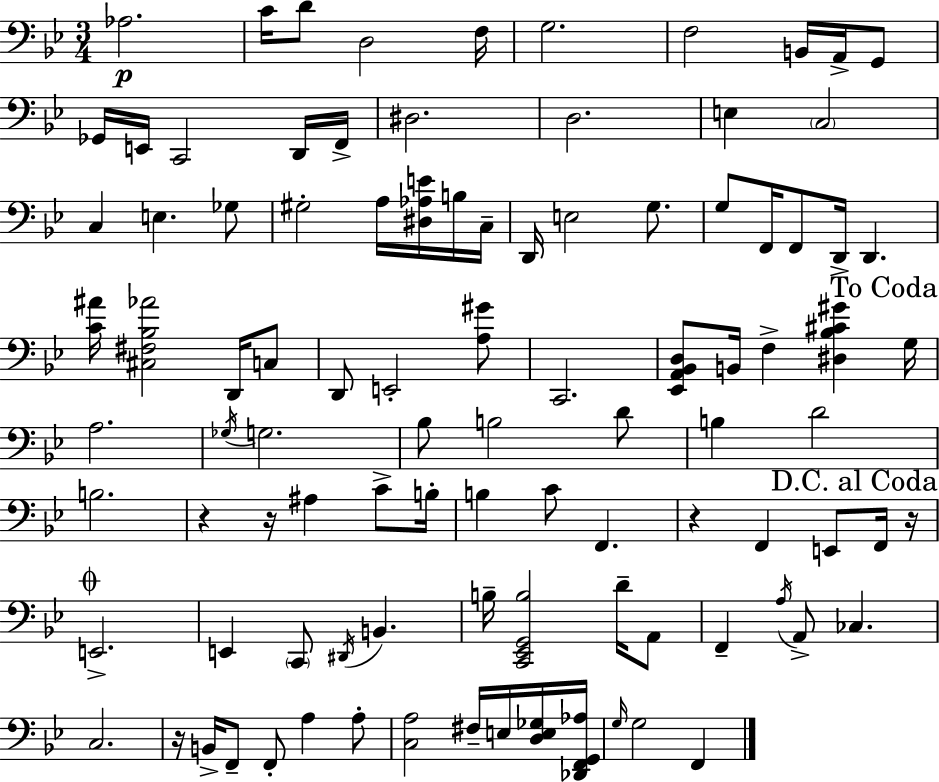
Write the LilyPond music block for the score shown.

{
  \clef bass
  \numericTimeSignature
  \time 3/4
  \key g \minor
  aes2.\p | c'16 d'8 d2 f16 | g2. | f2 b,16 a,16-> g,8 | \break ges,16 e,16 c,2 d,16 f,16-> | dis2. | d2. | e4 \parenthesize c2 | \break c4 e4. ges8 | gis2-. a16 <dis aes e'>16 b16 c16-- | d,16 e2 g8. | g8 f,16 f,8 d,16-> d,4. | \break <c' ais'>16 <cis fis bes aes'>2 d,16 c8 | d,8 e,2-. <a gis'>8 | c,2. | <ees, a, bes, d>8 b,16 f4-> <dis bes cis' gis'>4 g16 | \break \once \override Score.RehearsalMark.break-visibility = #begin-of-line-invisible \once \override Score.RehearsalMark.self-alignment-X = #RIGHT \mark "To Coda" a2. | \acciaccatura { ges16 } g2. | bes8 b2 d'8 | b4 d'2 | \break b2. | r4 r16 ais4 c'8-> b16-. | b4 c'8 f,4. | r4 f,4 e,8 f,16 r16 | \break \once \override Score.RehearsalMark.break-visibility = #begin-of-line-invisible \once \override Score.RehearsalMark.self-alignment-X = #RIGHT \mark "D.C. al Coda" <>^\markup { \musicglyph "scripts.coda" } e,2.-> | e,4 \parenthesize c,8 \acciaccatura { dis,16 } b,4. | b16-- <c, ees, g, b>2 d'16-- a,8 | f,4-- \acciaccatura { a16 } a,8-> ces4. | \break c2. | r16 b,16-> f,8-- f,8-. a4 a8-. | <c a>2 fis16-- e16 <d e ges>16 <des, f, g, aes>16 | \grace { g16 } g2 f,4 | \break \bar "|."
}